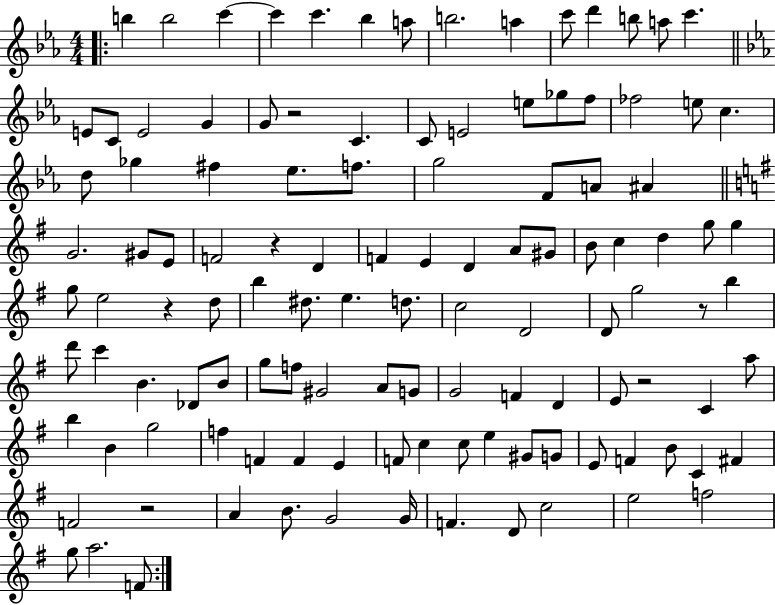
{
  \clef treble
  \numericTimeSignature
  \time 4/4
  \key ees \major
  \repeat volta 2 { \bar ".|:" b''4 b''2 c'''4~ | c'''4 c'''4. bes''4 a''8 | b''2. a''4 | c'''8 d'''4 b''8 a''8 c'''4. | \break \bar "||" \break \key ees \major e'8 c'8 e'2 g'4 | g'8 r2 c'4. | c'8 e'2 e''8 ges''8 f''8 | fes''2 e''8 c''4. | \break d''8 ges''4 fis''4 ees''8. f''8. | g''2 f'8 a'8 ais'4 | \bar "||" \break \key e \minor g'2. gis'8 e'8 | f'2 r4 d'4 | f'4 e'4 d'4 a'8 gis'8 | b'8 c''4 d''4 g''8 g''4 | \break g''8 e''2 r4 d''8 | b''4 dis''8. e''4. d''8. | c''2 d'2 | d'8 g''2 r8 b''4 | \break d'''8 c'''4 b'4. des'8 b'8 | g''8 f''8 gis'2 a'8 g'8 | g'2 f'4 d'4 | e'8 r2 c'4 a''8 | \break b''4 b'4 g''2 | f''4 f'4 f'4 e'4 | f'8 c''4 c''8 e''4 gis'8 g'8 | e'8 f'4 b'8 c'4 fis'4 | \break f'2 r2 | a'4 b'8. g'2 g'16 | f'4. d'8 c''2 | e''2 f''2 | \break g''8 a''2. f'8 | }
}